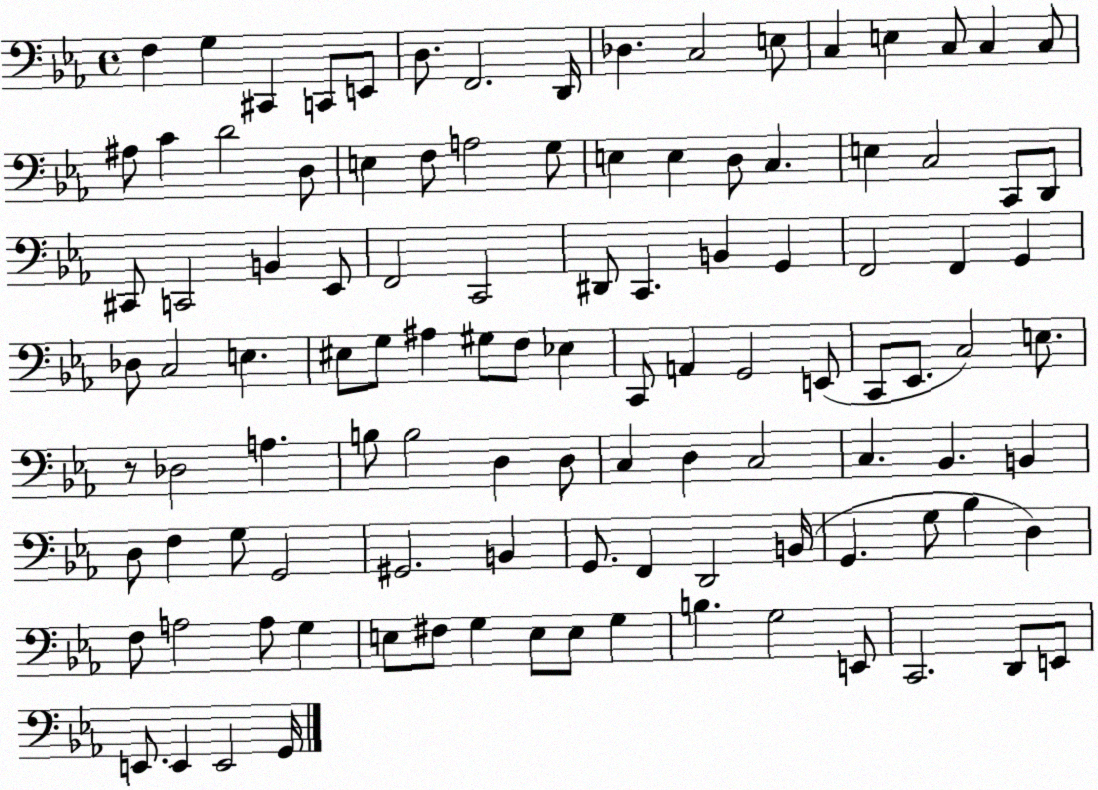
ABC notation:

X:1
T:
M:C
L:1/8
K:Eb clef=bass
F,2 G,2 ^C,,2 =C,, =E,, | D,3/2 F,,6 D,,/2 | _D,3 C,4 =E, | C,2 =E,2 C, C,2 C, |
^A, C2 D4 D, | =E,2 F, =A,4 G, | =E,2 =E,2 D, C,3 | =E,2 C,4 C,, D,, |
^C,, =C,,4 =B,,2 E,, | F,,4 C,,4 | ^D,, C,,3 =B,,2 G,,2 | F,,4 F,,2 G,,2 |
_D, C,4 =E,3 | ^E, G, ^A,2 ^G, F, _E,2 | C,, =A,,2 G,,4 (=E,, | C,, E,,3/2 C,4) =E,3/2 |
z _D,4 =A,3 | =B, =B,4 D,2 D, | C,2 D,2 C,4 | C,3 B,,3 =B,,2 |
D, F,2 G, G,,4 | ^G,,6 =B,,2 | G,,3/2 F,,2 D,,4 (=B,,/2 | G,,3 G, B,2 D,2) |
F, =A,4 =A, G,2 | =E, ^F, G,2 =E, =E, G,2 | =B,3 G,4 =E,, | C,,6 D,, =E,, |
=E,,3/2 =E,,2 =E,,4 G,,/2 |]